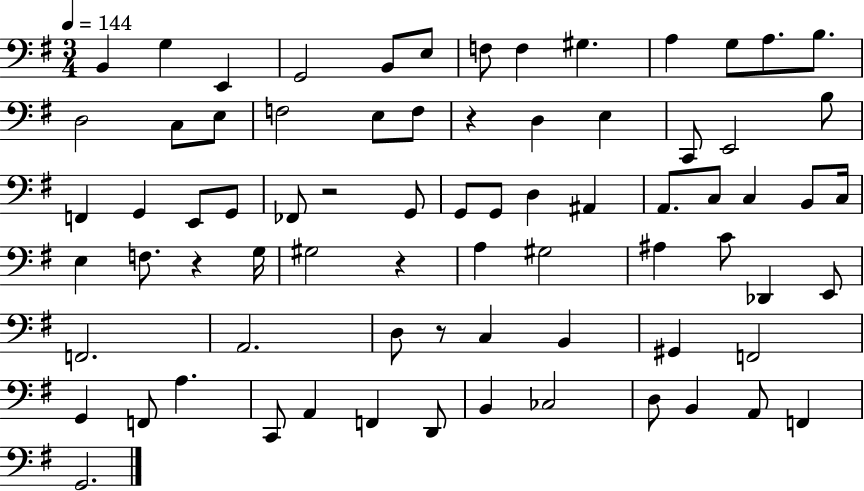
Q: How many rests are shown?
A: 5